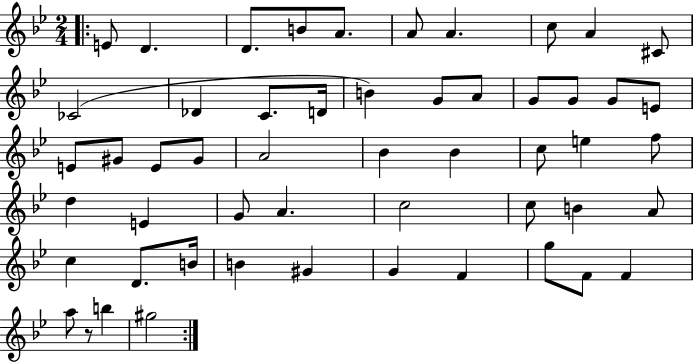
E4/e D4/q. D4/e. B4/e A4/e. A4/e A4/q. C5/e A4/q C#4/e Cb4/h Db4/q C4/e. D4/s B4/q G4/e A4/e G4/e G4/e G4/e E4/e E4/e G#4/e E4/e G#4/e A4/h Bb4/q Bb4/q C5/e E5/q F5/e D5/q E4/q G4/e A4/q. C5/h C5/e B4/q A4/e C5/q D4/e. B4/s B4/q G#4/q G4/q F4/q G5/e F4/e F4/q A5/e R/e B5/q G#5/h